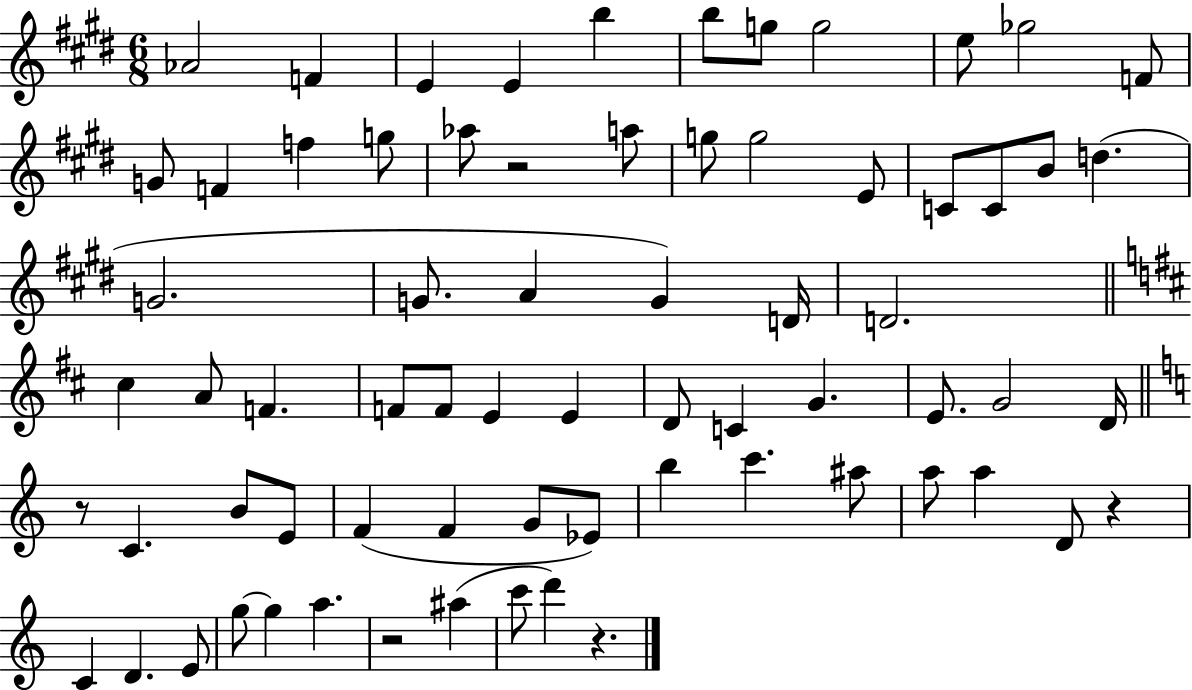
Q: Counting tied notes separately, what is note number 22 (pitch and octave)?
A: C4